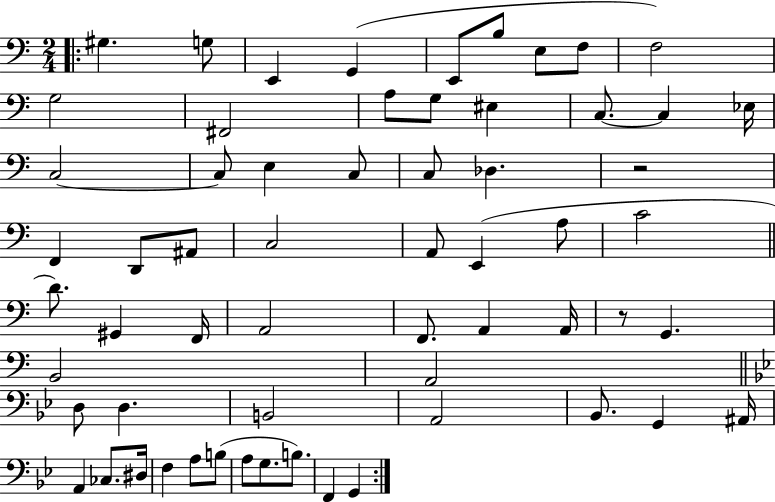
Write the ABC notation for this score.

X:1
T:
M:2/4
L:1/8
K:C clef=bass
|: ^G,3 =G, | E,,2 (G,,2 | E,, B, E, F, | F,4) |
G,4 | ^F,,4 | A, G, ^E,2 | C,3/2- C,2 _E,/2 |
C,4- | C, E,2 C, | C, _D,3 | z4 |
F,,2 D,, ^A,, | C,4 | A,, (E,,2 A, | C4 ||
K:Am clef=bass
D3/2) ^G,,2 F,,/2 | A,,4 | F,,3/2 A,,2 A,,/2 | z G,,3 |
B,,4 | A,,4 ||
K:Bb clef=bass
D, D,3 | =B,,4 | A,,4 | B,,3/2 G,,2 ^A,,/2 |
A,,2 _C,3/2 ^D,/2 | F,2 A, (=B, | A, G,3/2 =B,3/2) | F,,2 G,,2 :|